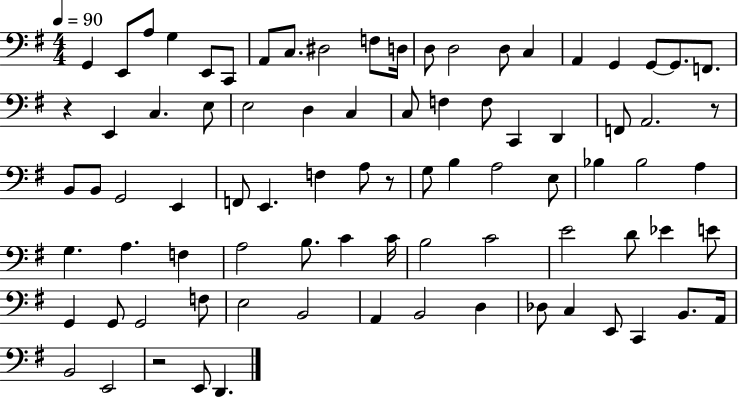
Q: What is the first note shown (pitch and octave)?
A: G2